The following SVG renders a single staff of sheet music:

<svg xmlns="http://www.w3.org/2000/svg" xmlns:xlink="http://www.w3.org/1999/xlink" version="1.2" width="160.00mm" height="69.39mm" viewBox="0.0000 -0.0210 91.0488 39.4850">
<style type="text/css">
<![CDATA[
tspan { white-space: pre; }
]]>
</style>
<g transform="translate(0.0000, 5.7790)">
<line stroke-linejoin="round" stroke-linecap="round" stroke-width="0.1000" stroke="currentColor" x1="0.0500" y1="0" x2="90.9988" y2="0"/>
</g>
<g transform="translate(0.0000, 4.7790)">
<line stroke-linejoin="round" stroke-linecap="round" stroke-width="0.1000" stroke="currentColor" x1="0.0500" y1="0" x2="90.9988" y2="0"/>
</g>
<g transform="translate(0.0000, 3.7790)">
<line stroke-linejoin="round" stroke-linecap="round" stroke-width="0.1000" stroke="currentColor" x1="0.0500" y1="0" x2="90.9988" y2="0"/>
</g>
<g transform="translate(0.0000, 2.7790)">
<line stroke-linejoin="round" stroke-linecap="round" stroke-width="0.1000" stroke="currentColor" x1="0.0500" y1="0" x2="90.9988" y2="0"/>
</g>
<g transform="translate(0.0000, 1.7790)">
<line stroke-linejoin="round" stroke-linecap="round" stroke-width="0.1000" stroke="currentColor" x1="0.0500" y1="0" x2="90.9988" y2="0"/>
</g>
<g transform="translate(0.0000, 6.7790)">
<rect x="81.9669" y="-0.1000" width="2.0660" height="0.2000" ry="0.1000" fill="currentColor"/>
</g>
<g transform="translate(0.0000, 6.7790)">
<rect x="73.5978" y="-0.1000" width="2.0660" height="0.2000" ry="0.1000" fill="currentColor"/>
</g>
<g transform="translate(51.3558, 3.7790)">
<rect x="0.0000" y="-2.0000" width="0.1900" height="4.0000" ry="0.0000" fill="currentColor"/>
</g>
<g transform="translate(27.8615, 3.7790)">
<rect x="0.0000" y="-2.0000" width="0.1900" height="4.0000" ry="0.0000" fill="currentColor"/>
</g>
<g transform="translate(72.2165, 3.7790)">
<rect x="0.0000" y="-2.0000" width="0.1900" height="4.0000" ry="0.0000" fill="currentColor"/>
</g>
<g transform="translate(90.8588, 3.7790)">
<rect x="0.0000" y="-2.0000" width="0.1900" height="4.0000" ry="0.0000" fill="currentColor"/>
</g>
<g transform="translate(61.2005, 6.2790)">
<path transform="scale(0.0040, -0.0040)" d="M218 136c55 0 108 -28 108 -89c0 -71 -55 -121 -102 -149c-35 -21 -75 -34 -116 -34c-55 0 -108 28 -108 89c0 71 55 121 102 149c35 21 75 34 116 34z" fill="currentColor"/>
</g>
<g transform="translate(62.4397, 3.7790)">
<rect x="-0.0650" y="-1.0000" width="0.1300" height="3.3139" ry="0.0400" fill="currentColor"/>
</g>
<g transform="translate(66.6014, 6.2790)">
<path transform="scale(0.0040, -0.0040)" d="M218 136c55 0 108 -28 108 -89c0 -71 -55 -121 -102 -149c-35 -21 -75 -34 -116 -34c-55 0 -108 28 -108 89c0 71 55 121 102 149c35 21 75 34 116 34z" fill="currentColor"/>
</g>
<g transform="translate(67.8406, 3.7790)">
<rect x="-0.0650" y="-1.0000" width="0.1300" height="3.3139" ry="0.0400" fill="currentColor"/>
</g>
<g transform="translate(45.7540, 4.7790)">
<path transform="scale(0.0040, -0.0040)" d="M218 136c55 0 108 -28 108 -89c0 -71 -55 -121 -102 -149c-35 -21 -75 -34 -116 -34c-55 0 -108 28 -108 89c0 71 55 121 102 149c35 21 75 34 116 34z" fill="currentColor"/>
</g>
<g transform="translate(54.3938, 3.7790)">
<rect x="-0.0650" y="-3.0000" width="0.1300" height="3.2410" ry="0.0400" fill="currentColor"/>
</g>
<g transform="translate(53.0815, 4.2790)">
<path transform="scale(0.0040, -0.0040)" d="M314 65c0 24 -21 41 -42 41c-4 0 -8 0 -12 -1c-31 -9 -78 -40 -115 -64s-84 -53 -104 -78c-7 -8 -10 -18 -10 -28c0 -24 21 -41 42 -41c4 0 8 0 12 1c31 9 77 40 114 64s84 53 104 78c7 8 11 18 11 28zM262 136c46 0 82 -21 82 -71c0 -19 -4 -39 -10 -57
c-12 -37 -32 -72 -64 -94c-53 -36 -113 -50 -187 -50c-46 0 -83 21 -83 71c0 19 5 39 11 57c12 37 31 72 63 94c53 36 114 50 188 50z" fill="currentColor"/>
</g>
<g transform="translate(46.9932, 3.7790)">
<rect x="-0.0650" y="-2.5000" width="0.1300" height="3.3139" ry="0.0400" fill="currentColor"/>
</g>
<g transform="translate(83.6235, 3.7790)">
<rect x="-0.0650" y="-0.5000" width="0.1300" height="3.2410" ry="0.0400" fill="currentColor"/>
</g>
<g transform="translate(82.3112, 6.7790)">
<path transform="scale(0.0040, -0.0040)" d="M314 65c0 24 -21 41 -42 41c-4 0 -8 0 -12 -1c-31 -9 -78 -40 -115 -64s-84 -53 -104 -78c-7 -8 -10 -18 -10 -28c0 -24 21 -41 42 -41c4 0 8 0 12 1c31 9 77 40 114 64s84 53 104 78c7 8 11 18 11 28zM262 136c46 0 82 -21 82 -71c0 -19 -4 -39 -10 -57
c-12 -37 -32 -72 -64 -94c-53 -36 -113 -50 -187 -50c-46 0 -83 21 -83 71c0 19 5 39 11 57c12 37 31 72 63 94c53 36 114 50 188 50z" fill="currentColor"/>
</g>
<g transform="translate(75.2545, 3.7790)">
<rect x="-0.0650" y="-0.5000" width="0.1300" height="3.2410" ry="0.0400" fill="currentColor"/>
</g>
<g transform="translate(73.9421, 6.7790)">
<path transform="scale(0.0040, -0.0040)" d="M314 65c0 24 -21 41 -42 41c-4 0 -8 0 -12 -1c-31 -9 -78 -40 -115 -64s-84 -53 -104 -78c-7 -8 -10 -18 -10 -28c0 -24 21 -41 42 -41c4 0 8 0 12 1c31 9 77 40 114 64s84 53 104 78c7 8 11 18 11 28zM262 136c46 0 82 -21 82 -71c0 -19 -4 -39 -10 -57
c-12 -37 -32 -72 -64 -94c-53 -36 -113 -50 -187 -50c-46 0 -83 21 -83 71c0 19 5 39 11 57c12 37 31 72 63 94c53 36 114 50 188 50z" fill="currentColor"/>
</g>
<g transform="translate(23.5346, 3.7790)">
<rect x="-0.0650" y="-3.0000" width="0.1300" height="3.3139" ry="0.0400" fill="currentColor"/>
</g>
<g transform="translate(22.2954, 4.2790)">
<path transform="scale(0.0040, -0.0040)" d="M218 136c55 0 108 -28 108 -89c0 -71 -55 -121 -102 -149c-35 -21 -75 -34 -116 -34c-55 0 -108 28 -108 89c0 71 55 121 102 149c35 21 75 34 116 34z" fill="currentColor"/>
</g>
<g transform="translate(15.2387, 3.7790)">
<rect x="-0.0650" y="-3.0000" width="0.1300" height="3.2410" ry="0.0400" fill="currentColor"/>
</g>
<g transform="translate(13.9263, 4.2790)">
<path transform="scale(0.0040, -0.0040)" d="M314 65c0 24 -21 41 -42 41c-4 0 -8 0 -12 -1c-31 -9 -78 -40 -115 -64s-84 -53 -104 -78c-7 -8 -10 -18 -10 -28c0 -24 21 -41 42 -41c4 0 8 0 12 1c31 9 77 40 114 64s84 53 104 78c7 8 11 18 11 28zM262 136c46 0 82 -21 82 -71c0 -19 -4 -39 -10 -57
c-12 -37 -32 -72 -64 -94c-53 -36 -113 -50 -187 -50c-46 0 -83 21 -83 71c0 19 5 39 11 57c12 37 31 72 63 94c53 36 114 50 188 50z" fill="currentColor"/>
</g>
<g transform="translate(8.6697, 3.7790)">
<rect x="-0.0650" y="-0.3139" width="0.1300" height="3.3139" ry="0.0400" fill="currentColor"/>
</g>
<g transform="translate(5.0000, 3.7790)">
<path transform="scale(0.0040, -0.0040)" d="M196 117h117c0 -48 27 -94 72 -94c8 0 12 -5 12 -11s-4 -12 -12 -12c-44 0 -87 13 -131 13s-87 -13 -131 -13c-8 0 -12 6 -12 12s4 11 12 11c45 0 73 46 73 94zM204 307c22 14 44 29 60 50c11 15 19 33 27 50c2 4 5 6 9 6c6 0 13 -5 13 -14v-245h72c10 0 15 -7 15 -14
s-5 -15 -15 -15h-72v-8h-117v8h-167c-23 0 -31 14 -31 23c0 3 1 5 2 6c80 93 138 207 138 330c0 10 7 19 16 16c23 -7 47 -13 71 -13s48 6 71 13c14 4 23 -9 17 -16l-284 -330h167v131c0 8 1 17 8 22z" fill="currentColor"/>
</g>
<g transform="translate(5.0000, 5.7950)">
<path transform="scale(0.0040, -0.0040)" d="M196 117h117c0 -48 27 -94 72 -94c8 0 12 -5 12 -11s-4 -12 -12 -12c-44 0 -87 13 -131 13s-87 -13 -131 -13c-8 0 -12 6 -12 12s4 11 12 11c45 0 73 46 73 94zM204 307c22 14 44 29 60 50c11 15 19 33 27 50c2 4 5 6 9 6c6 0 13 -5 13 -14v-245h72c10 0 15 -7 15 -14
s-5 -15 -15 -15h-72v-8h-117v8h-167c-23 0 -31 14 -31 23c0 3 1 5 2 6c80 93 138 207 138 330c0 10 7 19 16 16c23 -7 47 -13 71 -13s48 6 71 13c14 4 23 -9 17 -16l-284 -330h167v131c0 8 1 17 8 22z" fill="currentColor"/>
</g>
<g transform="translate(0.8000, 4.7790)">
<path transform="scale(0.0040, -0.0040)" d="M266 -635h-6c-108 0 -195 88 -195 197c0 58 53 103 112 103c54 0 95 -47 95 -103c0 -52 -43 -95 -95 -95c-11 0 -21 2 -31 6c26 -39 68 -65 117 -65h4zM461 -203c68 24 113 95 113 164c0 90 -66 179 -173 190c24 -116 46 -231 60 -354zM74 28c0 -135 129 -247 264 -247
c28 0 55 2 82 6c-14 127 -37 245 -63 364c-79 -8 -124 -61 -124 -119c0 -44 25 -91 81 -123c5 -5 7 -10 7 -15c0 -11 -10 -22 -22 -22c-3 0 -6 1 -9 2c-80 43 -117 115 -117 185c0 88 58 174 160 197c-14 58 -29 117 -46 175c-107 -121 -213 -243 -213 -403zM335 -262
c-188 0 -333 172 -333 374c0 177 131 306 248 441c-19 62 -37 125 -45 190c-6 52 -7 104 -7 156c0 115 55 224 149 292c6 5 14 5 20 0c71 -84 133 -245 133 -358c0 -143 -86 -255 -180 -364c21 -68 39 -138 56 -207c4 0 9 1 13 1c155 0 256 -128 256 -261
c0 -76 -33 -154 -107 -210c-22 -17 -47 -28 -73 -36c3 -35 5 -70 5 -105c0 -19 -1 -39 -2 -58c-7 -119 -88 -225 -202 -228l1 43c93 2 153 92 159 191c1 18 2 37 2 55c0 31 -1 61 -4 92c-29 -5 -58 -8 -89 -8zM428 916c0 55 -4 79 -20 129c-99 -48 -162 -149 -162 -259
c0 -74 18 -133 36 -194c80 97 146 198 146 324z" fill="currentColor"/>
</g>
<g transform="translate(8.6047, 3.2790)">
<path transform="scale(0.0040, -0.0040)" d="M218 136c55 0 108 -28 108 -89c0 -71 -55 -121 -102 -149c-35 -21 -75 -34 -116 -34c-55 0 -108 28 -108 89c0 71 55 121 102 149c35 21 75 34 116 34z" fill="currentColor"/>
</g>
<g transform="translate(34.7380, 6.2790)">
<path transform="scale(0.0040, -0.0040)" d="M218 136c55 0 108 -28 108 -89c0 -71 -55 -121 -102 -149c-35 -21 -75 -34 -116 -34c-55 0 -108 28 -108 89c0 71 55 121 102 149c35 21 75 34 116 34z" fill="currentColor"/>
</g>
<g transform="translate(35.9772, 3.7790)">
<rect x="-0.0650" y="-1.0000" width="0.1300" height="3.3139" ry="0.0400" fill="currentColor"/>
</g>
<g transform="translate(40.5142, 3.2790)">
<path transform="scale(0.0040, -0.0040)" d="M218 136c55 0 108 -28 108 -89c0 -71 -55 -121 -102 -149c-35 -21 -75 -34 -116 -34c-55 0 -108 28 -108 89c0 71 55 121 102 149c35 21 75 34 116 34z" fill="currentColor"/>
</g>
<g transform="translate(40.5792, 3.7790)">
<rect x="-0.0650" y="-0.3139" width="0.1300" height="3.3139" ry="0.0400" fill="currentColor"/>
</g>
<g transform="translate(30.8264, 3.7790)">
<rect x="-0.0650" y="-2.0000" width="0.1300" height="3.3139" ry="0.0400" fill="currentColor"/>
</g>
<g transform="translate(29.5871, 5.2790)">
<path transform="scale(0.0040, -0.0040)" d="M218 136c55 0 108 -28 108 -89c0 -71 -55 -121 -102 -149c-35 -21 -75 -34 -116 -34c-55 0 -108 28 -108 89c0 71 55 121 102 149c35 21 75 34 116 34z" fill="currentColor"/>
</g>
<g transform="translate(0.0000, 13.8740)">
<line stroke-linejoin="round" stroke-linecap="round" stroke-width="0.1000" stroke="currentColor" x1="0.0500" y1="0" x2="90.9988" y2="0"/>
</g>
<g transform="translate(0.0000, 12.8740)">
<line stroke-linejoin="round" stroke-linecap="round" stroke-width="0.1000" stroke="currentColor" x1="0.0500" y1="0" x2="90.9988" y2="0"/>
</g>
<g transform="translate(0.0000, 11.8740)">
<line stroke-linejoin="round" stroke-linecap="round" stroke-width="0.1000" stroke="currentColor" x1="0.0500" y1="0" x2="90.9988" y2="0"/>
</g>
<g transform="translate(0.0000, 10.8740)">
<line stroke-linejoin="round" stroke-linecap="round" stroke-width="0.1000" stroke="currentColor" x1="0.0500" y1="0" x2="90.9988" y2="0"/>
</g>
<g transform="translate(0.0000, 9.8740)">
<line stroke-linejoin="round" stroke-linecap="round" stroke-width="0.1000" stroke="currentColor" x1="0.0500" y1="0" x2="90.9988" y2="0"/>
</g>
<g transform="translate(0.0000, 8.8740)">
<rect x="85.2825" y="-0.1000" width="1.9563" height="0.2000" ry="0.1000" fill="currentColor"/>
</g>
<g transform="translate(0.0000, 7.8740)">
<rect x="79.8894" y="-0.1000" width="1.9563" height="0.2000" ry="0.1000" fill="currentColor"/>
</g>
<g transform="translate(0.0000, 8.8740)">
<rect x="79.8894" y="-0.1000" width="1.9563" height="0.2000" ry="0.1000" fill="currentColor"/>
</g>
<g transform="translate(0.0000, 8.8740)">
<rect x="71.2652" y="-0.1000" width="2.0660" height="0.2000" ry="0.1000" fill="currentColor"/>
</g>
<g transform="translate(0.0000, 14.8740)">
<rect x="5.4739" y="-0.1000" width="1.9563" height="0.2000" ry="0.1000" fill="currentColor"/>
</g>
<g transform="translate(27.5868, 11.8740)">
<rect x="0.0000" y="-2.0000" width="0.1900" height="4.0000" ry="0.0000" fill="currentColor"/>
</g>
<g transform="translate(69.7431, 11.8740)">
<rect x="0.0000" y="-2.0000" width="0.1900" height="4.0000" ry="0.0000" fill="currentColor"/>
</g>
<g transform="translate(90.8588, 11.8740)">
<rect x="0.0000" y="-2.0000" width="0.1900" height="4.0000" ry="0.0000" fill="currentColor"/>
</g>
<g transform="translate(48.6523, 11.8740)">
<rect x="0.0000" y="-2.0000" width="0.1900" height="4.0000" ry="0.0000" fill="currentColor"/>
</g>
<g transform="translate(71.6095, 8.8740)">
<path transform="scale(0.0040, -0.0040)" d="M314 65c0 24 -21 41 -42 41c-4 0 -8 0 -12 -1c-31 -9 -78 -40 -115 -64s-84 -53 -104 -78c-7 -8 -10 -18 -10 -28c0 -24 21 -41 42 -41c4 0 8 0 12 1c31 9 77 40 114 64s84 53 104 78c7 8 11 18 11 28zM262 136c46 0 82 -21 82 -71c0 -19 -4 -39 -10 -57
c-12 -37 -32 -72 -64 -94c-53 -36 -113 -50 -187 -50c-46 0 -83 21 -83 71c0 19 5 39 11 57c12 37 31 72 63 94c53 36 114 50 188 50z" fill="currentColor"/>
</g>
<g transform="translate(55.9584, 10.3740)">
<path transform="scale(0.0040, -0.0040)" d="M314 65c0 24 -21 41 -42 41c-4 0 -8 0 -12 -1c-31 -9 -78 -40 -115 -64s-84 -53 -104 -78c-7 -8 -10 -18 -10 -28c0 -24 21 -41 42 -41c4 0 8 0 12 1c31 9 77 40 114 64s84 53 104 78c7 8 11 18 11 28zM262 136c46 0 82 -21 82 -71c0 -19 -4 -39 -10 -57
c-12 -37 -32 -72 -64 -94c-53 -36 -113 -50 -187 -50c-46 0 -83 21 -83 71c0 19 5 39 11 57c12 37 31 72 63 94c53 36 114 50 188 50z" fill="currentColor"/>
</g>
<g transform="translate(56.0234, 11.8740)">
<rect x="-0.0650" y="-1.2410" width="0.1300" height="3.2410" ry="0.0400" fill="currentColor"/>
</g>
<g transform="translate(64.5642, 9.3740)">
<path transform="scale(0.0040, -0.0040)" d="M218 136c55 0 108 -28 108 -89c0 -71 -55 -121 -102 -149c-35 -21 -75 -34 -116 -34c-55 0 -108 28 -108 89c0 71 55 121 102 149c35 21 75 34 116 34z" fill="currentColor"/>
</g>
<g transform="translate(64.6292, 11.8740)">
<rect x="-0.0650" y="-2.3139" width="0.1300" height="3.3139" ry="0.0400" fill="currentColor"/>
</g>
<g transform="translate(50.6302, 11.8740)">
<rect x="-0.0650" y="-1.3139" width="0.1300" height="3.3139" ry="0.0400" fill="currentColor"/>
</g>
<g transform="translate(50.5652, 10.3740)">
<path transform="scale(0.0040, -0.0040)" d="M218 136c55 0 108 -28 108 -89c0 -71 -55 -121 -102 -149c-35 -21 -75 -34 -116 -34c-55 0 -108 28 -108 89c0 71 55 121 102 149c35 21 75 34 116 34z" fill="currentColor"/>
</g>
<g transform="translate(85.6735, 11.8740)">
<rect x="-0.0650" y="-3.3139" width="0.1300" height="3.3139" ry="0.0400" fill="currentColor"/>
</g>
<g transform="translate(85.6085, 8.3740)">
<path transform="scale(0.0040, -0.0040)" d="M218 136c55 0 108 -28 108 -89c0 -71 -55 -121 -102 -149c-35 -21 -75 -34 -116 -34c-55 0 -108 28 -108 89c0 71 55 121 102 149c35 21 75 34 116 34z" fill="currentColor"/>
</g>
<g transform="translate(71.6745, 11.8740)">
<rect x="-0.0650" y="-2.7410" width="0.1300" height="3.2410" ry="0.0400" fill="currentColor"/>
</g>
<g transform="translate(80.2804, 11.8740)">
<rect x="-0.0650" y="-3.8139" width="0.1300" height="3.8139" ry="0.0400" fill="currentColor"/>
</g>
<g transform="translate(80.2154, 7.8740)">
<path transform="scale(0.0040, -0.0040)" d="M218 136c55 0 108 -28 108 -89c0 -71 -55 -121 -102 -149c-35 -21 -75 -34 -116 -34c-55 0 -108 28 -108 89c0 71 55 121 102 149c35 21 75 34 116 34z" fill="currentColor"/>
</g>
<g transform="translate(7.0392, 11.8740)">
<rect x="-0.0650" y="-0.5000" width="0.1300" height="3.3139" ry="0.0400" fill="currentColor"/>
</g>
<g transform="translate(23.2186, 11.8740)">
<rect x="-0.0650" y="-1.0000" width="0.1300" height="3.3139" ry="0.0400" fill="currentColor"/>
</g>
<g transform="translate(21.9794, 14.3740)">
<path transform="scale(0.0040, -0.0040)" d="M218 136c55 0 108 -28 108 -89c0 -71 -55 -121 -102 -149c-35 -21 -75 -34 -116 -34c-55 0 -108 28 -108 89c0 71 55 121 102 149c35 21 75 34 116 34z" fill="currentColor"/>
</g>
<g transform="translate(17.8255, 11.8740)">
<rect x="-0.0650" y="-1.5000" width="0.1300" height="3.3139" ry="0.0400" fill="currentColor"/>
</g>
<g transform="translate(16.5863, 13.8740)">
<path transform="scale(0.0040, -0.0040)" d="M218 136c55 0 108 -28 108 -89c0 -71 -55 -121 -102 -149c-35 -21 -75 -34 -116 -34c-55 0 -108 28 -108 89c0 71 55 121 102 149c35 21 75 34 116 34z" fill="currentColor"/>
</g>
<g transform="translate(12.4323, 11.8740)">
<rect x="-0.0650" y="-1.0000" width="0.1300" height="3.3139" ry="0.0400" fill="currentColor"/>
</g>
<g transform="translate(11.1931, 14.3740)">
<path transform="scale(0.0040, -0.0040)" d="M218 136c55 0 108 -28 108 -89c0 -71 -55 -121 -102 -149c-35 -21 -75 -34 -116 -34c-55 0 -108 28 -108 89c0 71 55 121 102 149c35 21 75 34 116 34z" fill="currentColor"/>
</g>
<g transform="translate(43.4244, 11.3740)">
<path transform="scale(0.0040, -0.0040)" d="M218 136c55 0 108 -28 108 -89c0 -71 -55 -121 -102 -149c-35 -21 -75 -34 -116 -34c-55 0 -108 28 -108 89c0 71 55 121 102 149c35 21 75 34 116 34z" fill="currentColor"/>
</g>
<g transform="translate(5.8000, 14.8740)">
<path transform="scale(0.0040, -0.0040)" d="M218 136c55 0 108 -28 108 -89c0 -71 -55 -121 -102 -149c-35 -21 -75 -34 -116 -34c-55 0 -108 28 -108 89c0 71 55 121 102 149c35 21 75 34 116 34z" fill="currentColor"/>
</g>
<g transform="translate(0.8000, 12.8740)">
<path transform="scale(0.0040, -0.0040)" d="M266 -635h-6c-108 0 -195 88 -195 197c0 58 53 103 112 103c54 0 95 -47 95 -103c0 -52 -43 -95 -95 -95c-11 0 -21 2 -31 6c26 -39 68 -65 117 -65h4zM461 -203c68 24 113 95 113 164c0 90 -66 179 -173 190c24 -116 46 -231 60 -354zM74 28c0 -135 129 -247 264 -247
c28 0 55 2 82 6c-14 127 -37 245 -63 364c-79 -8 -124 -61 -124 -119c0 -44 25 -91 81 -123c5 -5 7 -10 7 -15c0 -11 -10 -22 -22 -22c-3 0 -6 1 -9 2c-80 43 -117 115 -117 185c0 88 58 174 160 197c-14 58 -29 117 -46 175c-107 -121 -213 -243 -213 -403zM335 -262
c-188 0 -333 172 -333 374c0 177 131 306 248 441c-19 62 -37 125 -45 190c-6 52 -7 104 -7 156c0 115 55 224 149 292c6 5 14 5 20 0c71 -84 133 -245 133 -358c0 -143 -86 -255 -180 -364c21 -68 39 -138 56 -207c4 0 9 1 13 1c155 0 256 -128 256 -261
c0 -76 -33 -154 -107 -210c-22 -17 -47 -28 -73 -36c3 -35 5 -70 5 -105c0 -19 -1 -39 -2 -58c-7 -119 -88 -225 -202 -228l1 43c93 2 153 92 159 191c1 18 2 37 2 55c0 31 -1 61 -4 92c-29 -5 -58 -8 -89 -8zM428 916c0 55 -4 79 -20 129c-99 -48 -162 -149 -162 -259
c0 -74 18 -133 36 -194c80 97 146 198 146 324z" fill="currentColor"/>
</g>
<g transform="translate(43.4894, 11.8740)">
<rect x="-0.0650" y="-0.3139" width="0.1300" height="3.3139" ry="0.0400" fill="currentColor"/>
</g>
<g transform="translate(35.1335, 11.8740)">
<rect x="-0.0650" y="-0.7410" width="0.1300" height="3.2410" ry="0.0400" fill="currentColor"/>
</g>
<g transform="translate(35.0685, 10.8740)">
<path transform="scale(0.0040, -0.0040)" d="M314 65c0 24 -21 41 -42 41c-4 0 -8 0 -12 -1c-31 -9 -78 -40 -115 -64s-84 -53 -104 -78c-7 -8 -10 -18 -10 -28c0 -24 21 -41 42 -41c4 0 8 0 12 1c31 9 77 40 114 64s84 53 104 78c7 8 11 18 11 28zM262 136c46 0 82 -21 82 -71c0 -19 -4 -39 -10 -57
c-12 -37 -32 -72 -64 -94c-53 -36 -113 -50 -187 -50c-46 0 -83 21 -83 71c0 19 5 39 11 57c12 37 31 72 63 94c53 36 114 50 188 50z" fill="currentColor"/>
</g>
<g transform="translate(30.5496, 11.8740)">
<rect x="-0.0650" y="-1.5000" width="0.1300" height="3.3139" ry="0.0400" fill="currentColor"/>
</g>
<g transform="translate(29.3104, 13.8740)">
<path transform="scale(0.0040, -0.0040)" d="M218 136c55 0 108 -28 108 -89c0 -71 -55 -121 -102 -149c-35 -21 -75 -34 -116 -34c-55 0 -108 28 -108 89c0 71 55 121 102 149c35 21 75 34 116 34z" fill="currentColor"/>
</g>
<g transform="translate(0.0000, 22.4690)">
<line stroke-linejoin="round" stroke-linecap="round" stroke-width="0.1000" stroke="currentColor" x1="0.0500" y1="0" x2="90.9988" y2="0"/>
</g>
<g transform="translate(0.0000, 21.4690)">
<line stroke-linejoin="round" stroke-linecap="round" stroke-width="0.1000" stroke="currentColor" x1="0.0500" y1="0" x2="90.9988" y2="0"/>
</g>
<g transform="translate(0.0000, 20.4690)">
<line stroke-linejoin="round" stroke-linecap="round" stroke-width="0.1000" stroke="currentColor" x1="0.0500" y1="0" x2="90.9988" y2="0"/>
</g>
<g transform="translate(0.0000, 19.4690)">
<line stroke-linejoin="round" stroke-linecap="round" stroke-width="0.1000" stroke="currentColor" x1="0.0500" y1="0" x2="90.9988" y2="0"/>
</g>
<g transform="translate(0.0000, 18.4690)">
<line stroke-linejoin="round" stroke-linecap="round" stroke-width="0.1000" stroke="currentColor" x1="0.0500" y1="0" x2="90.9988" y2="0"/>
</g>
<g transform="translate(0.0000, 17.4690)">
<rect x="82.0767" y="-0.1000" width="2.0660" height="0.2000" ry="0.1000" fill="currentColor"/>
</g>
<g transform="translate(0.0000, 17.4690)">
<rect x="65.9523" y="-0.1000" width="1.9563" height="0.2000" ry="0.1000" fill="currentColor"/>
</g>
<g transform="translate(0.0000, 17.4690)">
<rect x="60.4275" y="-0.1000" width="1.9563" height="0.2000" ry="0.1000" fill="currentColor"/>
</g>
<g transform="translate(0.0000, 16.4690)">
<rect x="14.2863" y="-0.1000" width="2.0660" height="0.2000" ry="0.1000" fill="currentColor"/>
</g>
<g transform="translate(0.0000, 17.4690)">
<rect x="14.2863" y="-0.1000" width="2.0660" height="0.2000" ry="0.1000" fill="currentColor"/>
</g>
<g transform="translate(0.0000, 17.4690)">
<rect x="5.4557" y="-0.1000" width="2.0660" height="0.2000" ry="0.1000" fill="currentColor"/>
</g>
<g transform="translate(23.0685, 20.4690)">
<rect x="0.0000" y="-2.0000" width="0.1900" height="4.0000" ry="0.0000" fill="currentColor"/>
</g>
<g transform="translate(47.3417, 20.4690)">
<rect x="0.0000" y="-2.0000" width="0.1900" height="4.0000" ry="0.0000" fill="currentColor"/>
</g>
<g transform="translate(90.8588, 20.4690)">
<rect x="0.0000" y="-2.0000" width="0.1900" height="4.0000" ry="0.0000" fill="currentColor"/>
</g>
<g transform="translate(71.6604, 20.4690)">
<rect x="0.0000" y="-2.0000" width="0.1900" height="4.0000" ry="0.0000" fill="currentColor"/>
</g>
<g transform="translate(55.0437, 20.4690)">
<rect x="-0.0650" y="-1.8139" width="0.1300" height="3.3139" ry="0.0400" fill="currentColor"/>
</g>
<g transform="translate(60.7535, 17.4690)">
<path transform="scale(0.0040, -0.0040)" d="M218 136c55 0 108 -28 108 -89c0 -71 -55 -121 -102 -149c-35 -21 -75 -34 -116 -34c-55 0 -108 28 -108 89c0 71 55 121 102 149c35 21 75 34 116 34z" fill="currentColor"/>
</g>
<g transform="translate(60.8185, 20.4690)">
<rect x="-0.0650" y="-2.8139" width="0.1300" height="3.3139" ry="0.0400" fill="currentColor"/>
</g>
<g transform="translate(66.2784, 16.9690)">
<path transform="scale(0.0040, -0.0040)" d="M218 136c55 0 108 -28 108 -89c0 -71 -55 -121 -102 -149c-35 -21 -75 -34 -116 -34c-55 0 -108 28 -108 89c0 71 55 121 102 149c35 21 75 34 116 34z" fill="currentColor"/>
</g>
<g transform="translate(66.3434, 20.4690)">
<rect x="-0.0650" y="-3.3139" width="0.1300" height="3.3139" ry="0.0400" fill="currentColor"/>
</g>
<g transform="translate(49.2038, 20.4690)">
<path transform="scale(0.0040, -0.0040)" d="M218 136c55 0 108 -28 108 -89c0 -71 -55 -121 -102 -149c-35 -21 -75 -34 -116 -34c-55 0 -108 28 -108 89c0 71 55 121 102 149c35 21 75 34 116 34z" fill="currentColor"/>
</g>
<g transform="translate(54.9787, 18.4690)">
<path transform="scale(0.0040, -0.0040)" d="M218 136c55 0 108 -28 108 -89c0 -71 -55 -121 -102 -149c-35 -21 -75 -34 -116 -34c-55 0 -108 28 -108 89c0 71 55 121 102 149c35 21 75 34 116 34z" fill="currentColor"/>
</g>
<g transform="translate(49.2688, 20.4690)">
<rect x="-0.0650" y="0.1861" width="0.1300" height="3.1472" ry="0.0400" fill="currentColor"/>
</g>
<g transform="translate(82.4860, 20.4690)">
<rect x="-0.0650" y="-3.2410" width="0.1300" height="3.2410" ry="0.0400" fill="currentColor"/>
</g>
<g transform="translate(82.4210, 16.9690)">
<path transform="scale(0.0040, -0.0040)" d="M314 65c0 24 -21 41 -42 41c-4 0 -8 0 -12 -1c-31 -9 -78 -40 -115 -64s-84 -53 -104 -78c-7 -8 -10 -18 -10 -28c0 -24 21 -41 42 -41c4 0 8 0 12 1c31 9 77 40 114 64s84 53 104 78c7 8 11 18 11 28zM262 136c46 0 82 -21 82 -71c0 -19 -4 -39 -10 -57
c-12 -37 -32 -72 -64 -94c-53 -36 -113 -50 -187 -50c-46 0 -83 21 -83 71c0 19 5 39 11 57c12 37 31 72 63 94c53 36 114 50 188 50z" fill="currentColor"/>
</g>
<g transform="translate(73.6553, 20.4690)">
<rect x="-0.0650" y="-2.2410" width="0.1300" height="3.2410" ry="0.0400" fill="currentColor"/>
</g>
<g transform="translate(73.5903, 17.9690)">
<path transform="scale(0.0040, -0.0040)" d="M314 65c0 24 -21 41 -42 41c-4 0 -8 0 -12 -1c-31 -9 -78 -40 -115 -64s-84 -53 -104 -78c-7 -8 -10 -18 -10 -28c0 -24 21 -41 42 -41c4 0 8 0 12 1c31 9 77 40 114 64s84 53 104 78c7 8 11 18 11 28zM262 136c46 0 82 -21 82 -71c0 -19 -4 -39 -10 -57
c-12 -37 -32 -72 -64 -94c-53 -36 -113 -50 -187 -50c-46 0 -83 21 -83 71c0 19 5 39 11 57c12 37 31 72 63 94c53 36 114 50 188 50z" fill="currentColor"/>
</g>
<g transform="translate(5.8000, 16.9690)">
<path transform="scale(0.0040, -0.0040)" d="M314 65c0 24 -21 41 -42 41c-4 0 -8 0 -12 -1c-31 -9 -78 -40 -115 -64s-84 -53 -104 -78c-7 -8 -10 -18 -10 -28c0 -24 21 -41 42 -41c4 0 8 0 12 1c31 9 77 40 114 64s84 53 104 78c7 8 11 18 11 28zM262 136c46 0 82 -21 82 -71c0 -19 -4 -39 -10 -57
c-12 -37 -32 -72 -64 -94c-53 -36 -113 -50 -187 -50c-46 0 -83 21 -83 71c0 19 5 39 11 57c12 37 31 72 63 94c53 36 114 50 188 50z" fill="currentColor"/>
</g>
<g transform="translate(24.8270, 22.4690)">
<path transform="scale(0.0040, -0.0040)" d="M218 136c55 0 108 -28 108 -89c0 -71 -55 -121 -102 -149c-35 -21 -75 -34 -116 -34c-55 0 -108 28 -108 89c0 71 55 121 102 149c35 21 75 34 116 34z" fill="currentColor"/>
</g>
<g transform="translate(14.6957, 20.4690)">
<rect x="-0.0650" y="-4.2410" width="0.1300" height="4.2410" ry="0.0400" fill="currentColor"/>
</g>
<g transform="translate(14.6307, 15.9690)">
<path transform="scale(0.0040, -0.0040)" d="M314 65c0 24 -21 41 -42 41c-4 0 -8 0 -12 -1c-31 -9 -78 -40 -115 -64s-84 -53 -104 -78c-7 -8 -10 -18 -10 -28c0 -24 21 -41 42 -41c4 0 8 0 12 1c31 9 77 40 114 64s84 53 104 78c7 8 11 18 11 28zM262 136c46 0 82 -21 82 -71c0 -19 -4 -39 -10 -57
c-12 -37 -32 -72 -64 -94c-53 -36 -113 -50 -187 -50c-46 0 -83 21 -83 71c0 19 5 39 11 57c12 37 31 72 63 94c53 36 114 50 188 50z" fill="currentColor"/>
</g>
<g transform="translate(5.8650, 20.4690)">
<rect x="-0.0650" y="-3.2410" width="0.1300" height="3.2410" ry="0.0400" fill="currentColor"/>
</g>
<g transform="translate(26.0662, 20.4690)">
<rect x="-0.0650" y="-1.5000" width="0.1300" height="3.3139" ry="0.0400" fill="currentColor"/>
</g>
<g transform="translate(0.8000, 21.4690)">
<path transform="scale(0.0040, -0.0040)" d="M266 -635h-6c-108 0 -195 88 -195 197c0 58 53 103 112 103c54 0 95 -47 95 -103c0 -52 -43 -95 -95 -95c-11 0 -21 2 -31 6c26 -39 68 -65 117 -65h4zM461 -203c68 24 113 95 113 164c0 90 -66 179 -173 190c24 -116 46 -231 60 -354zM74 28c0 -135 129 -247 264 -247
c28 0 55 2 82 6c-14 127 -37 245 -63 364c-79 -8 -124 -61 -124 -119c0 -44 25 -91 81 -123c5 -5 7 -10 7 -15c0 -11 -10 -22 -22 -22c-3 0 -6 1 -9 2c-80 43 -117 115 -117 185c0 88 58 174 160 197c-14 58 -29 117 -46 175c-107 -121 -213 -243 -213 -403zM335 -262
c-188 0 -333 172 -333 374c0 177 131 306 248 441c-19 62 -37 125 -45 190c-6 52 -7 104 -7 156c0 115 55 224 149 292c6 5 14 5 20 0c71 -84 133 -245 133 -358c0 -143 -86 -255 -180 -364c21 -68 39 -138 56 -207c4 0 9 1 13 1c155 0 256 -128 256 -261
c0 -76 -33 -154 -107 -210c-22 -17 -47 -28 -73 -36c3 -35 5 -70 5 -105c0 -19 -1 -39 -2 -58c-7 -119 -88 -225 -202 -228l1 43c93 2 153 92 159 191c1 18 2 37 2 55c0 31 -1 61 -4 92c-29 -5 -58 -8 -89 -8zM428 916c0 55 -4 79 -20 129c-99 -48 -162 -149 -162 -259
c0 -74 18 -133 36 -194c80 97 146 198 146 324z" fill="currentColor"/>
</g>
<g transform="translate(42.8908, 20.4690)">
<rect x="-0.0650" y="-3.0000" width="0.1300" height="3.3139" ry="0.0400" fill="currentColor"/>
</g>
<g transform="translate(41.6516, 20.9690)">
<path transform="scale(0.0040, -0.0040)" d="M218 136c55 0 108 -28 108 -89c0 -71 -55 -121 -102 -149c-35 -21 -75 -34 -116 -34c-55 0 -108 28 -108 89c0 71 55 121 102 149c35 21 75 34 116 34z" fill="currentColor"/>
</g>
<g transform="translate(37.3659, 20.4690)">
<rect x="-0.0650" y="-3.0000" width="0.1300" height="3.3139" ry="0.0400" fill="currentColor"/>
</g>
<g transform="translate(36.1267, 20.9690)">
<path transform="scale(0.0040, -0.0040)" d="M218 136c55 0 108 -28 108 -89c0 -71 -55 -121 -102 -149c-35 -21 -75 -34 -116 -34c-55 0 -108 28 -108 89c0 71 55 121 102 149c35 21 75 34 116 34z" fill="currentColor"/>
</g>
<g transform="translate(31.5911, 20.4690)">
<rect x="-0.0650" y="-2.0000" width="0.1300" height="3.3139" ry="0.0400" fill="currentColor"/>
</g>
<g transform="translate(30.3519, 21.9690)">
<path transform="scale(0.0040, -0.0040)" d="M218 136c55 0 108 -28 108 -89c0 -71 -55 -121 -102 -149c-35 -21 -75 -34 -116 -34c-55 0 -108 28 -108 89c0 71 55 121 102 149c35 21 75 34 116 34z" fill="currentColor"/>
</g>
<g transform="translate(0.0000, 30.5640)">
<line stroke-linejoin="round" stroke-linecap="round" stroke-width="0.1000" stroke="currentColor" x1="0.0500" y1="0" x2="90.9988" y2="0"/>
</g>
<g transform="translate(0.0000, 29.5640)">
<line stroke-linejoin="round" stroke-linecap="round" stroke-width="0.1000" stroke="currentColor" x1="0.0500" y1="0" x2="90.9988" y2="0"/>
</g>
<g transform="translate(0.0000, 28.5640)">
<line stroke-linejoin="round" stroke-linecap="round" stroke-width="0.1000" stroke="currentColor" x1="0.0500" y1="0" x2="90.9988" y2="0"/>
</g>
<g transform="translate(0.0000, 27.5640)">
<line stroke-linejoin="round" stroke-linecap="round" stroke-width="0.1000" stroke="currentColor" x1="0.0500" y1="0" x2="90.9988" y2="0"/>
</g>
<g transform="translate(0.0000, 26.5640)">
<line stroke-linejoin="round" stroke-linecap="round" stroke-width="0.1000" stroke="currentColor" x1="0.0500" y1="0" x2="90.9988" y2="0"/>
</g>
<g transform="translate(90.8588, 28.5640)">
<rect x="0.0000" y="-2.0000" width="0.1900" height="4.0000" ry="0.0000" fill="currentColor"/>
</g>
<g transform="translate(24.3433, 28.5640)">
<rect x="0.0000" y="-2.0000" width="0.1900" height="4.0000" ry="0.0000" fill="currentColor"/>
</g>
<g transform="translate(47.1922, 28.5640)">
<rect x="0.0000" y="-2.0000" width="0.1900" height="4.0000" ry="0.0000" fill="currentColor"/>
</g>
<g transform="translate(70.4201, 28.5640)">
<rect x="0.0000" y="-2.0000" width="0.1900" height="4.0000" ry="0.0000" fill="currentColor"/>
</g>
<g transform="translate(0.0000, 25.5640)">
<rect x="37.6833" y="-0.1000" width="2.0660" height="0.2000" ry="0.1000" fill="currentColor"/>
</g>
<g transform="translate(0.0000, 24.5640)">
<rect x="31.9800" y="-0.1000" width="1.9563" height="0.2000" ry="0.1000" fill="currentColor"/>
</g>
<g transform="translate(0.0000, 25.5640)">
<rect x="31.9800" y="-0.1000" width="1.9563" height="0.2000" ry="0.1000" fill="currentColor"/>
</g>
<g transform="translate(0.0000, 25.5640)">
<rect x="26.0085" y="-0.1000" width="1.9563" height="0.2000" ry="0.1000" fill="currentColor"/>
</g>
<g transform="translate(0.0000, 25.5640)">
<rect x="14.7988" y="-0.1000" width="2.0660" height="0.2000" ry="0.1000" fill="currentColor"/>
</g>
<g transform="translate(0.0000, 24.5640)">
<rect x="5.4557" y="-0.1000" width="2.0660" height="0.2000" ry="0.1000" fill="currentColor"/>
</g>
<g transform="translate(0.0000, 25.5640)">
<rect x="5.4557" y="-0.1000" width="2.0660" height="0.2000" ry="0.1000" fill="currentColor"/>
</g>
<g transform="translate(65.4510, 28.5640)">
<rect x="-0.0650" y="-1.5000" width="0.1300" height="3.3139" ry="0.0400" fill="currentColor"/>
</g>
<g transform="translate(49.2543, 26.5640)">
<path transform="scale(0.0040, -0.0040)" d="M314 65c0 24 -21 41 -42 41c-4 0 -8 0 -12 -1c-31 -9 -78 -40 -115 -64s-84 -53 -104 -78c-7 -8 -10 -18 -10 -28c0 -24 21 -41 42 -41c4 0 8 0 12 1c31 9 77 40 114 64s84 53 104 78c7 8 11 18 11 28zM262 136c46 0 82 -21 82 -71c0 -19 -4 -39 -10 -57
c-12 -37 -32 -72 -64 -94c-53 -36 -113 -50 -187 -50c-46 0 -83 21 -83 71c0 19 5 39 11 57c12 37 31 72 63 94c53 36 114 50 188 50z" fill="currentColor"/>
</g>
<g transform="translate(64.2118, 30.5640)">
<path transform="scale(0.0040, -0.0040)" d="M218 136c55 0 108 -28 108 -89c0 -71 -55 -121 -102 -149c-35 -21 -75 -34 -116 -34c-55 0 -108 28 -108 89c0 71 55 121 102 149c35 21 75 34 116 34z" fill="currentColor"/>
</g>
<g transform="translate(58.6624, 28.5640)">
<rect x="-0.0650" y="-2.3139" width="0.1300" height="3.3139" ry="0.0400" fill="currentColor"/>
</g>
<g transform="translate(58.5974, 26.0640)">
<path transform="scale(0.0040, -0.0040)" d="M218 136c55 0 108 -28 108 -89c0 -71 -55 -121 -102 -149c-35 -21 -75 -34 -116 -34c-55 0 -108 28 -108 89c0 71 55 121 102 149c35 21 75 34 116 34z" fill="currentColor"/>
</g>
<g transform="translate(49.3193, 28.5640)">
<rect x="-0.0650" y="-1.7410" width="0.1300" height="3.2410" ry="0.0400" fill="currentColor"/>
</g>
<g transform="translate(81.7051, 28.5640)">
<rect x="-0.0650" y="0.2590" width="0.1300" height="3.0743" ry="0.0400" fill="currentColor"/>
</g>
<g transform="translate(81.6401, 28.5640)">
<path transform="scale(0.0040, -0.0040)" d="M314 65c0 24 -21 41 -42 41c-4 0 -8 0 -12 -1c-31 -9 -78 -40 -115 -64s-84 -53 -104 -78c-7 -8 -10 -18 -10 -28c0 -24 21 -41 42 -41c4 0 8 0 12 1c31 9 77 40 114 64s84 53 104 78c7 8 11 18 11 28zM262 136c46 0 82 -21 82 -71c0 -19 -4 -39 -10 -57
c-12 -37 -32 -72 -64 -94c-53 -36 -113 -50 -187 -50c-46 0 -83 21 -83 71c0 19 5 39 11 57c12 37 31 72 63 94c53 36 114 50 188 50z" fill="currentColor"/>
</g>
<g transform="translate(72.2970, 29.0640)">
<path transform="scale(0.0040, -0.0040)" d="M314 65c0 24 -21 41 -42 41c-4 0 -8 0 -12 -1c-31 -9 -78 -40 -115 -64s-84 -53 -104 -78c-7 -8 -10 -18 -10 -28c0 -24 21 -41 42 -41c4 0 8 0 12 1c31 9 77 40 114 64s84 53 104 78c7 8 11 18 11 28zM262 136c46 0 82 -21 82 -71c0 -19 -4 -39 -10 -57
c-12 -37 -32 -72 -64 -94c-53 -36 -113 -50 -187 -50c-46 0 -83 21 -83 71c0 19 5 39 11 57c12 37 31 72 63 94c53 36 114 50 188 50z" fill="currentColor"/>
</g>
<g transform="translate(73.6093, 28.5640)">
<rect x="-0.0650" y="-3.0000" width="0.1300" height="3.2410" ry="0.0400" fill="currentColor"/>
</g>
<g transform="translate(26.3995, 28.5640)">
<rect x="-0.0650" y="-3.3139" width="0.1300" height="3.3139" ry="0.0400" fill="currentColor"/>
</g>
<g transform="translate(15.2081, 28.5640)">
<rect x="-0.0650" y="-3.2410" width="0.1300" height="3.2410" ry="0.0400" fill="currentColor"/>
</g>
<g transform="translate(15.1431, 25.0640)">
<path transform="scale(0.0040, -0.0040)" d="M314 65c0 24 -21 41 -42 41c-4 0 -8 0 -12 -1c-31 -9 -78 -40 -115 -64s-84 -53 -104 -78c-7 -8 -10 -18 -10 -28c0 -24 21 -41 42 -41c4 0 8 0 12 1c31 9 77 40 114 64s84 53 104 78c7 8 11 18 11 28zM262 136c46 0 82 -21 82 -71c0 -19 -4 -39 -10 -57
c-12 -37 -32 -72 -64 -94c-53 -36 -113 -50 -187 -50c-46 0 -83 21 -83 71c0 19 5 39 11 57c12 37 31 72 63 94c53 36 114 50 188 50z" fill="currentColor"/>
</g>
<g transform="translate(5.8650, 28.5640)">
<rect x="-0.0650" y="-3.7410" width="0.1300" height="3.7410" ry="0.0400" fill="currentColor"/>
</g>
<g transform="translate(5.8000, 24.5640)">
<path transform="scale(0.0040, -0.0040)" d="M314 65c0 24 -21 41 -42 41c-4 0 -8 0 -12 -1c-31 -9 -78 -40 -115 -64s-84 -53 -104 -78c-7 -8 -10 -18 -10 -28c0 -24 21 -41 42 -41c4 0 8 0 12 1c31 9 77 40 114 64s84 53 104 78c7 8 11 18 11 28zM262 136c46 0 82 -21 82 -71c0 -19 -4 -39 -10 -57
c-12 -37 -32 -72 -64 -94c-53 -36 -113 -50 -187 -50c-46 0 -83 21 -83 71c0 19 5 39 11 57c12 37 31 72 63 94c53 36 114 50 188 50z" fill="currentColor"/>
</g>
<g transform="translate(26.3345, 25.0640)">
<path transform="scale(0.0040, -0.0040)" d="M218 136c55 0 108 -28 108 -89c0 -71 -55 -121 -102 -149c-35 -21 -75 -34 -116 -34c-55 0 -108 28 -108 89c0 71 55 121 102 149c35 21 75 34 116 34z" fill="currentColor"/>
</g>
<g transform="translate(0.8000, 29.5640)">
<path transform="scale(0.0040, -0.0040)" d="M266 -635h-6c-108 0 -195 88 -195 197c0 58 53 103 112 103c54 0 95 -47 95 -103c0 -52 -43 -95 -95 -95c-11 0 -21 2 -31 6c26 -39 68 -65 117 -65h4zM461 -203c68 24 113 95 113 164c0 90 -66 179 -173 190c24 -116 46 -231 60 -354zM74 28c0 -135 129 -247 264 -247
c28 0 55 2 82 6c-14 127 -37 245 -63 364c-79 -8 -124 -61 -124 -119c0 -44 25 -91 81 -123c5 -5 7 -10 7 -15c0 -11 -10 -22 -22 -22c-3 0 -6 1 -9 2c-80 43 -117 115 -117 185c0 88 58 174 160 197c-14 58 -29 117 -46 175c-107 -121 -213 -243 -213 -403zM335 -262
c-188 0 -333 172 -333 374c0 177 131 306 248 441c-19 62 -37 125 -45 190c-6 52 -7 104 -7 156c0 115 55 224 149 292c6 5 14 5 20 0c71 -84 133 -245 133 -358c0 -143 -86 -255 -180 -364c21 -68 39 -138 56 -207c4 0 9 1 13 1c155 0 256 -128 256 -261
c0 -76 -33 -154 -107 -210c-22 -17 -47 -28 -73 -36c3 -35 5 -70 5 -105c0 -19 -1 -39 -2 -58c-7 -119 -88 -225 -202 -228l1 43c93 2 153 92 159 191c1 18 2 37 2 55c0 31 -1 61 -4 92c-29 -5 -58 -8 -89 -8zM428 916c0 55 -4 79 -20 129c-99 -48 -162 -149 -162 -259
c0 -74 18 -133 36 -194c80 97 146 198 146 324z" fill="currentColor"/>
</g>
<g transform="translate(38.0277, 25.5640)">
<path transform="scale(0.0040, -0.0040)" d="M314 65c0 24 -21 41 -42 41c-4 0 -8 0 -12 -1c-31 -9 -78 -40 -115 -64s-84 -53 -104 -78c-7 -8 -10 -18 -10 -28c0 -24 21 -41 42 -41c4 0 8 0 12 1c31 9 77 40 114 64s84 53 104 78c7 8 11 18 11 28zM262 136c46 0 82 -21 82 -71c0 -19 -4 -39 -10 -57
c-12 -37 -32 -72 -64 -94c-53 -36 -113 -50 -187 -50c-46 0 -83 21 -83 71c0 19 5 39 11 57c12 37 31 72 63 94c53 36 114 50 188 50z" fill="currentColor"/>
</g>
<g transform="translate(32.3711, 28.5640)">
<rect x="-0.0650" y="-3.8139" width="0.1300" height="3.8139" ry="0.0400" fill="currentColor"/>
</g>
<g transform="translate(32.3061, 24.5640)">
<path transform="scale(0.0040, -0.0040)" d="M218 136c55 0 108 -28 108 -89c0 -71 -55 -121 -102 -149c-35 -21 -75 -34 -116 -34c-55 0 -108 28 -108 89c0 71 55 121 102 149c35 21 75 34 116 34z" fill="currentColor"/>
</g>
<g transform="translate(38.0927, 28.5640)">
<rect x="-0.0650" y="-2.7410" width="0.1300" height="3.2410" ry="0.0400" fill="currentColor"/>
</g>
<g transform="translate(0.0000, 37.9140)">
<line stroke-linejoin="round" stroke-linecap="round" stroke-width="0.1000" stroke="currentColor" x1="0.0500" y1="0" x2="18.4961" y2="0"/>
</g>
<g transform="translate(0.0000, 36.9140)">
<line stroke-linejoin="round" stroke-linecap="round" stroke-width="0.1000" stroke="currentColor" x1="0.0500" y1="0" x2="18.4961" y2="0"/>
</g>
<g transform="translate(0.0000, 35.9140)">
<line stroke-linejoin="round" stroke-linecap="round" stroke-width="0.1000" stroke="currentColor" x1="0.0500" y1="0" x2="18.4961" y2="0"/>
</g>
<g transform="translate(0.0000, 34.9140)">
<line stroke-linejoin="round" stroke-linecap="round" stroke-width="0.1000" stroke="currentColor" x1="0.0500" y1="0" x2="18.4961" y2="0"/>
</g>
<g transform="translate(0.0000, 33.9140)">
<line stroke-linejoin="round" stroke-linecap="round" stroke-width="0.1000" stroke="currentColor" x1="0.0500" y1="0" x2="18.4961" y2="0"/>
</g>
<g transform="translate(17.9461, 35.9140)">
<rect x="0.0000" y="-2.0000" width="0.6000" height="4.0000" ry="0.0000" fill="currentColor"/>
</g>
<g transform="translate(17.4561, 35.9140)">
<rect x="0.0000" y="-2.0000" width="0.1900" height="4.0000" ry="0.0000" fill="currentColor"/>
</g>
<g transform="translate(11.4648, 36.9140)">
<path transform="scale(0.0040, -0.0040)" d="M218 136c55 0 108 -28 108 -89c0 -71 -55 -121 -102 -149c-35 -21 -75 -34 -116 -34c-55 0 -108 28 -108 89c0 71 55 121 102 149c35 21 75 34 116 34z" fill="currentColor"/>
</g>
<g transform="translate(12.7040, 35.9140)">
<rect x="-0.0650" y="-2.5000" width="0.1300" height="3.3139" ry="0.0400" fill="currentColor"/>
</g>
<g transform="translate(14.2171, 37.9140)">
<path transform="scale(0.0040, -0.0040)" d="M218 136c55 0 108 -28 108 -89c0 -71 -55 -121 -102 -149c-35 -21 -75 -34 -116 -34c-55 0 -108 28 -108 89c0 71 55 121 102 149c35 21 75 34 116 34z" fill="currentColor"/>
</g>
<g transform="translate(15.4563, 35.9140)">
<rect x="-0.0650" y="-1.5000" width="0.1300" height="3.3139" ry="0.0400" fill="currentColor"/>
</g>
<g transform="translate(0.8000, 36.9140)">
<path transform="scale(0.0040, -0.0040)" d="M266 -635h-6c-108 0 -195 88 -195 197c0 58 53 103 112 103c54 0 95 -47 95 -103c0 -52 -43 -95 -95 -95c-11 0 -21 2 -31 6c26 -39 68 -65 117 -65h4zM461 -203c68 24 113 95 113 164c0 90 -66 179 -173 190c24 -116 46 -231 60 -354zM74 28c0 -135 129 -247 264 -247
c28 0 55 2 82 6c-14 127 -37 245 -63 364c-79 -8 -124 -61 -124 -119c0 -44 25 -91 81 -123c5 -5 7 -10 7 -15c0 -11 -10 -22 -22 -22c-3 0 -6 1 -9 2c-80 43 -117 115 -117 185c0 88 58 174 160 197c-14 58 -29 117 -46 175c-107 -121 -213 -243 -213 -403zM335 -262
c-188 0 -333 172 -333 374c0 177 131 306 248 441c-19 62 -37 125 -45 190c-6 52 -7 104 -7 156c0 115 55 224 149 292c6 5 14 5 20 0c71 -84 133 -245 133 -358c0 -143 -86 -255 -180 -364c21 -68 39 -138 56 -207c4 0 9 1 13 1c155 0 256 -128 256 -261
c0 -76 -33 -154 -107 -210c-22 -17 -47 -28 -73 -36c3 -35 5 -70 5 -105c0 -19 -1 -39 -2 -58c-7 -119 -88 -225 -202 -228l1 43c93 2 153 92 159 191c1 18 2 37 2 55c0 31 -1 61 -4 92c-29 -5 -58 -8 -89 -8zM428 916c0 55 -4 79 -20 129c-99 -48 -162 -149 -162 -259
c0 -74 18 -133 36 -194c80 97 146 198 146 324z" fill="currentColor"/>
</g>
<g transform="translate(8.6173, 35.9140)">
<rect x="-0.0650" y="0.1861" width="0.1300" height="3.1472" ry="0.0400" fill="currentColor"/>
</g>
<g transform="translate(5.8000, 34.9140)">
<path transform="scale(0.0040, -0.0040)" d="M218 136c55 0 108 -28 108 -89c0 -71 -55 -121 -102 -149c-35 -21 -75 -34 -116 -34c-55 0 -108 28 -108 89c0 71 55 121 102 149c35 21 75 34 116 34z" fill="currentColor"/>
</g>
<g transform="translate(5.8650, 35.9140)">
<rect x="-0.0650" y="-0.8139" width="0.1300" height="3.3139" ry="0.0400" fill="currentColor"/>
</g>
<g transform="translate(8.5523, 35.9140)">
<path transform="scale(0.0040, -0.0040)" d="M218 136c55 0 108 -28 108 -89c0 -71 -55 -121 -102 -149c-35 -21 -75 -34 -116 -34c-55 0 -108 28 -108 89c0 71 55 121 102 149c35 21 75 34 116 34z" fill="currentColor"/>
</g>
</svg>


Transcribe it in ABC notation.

X:1
T:
M:4/4
L:1/8
K:C
c2 A4 A2 | F2 D2 c2 G2 | A4 D2 D2 | C4 C4 |
C2 D2 E2 D2 | E2 d4 c2 | e2 e4 g2 | a4 c'2 b2 |
b4 d'4 | E2 F2 A2 A2 | B2 f2 a2 b2 | g4 b4 |
c'4 b4 | b2 c'2 a4 | f4 g2 E2 | A4 B4 |
d2 B2 G2 E2 |]